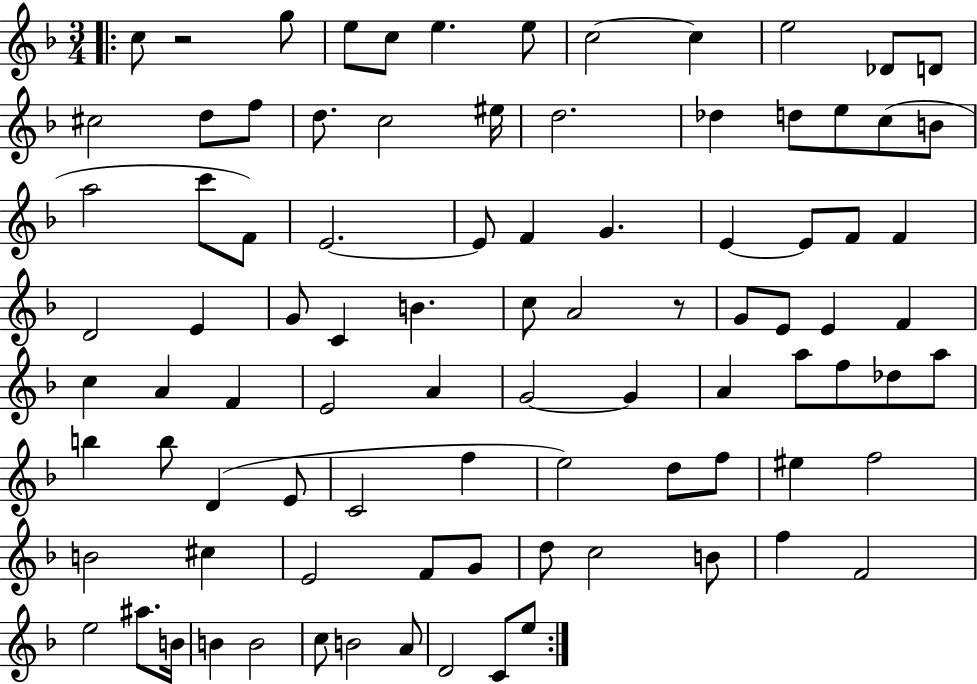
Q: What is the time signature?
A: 3/4